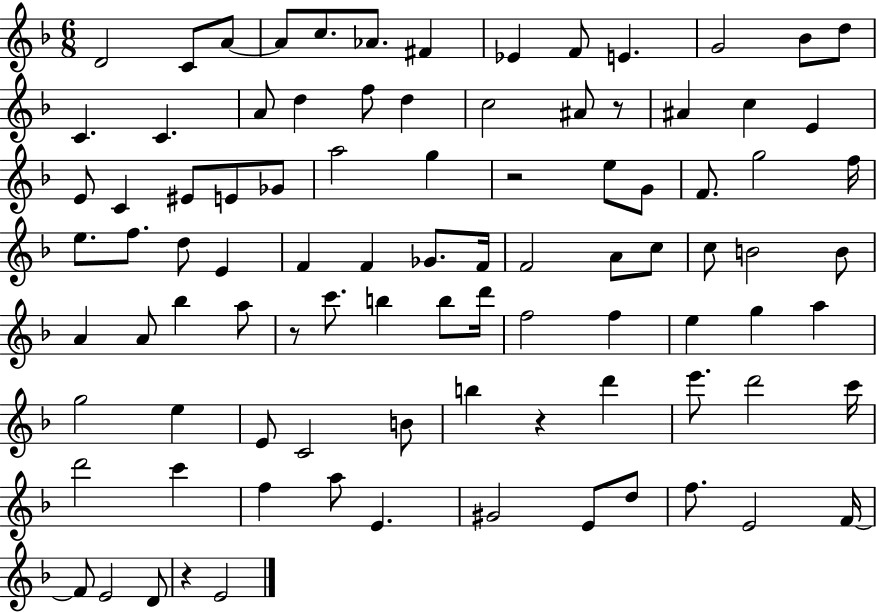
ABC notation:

X:1
T:
M:6/8
L:1/8
K:F
D4 C A- | A c3/2 _A3/2 ^F2 | _E2 F =E3 | G4 B d |
C3 C3 | A d2 f d2 | c4 ^A z | ^A2 c2 E2 |
E C2 ^E =E _G | a4 g2 | z4 e G | F3/2 g4 f/2 |
e3/2 f3/2 d E2 | F2 F2 _G3/2 F/2 | F4 A c | c =B4 =B |
A2 A b2 a | z c'3/2 =b2 =b d'/2 | f4 f2 | e2 g2 a2 |
g4 e2 | E C4 =B | =b2 z2 d'2 | e'3/2 d'4 c'/2 |
d'4 c'2 | f2 a E3 | ^G4 E d | f3/2 E4 F/2- |
F E4 D | z2 E4 |]